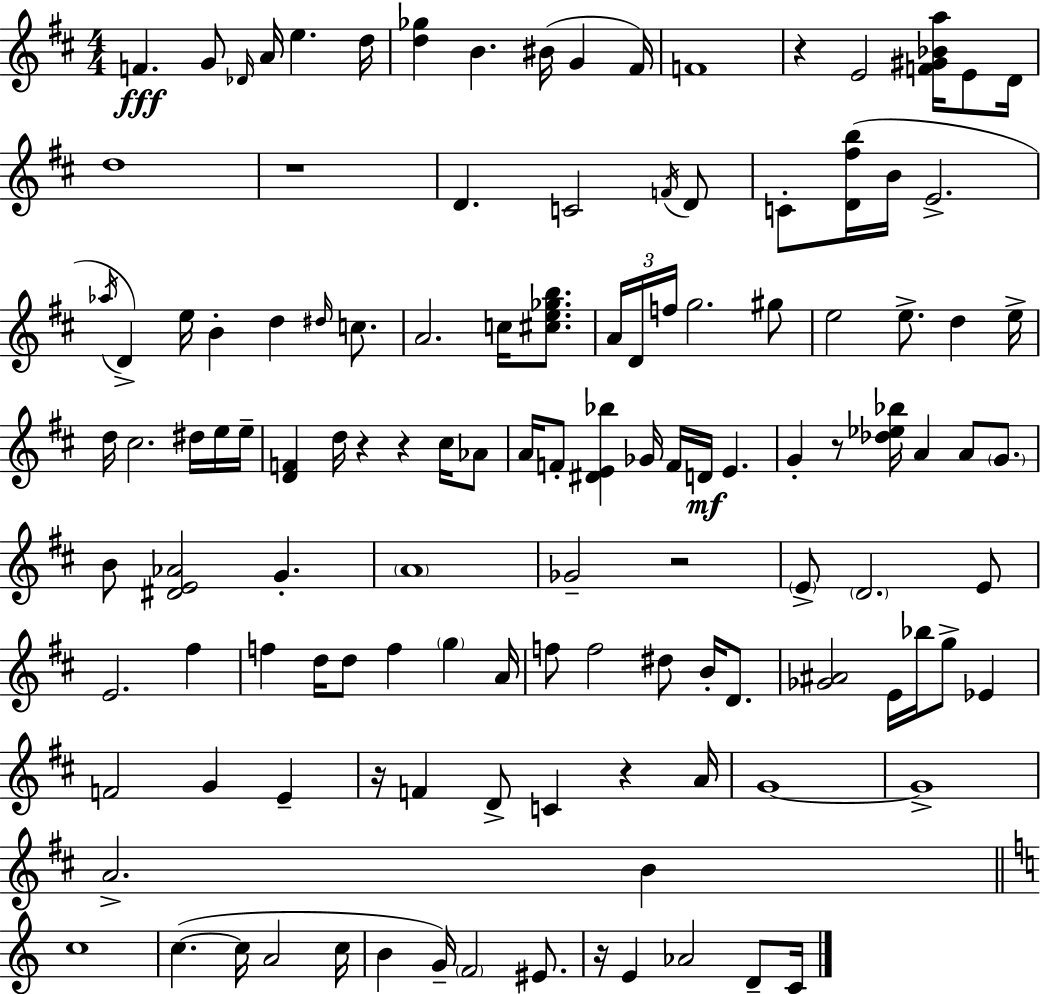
F4/q. G4/e {Db4/s} A4/s E5/q. D5/s [D5,Gb5]/q B4/q. B#4/s G4/q F#4/s F4/w R/q E4/h [F4,G#4,Bb4,A5]/s E4/e D4/s D5/w R/w D4/q. C4/h {F4/s} D4/e C4/e [D4,F#5,B5]/s B4/s E4/h. {Ab5/s} D4/q E5/s B4/q D5/q {D#5/s} C5/e. A4/h. C5/s [C#5,E5,Gb5,B5]/e. 3(A4/s D4/s F5/s) G5/h. G#5/e E5/h E5/e. D5/q E5/s D5/s C#5/h. D#5/s E5/s E5/s [D4,F4]/q D5/s R/q R/q C#5/s Ab4/e A4/s F4/e [D#4,E4,Bb5]/q Gb4/s F4/s D4/s E4/q. G4/q R/e [Db5,Eb5,Bb5]/s A4/q A4/e G4/e. B4/e [D#4,E4,Ab4]/h G4/q. A4/w Gb4/h R/h E4/e D4/h. E4/e E4/h. F#5/q F5/q D5/s D5/e F5/q G5/q A4/s F5/e F5/h D#5/e B4/s D4/e. [Gb4,A#4]/h E4/s Bb5/s G5/e Eb4/q F4/h G4/q E4/q R/s F4/q D4/e C4/q R/q A4/s G4/w G4/w A4/h. B4/q C5/w C5/q. C5/s A4/h C5/s B4/q G4/s F4/h E#4/e. R/s E4/q Ab4/h D4/e C4/s